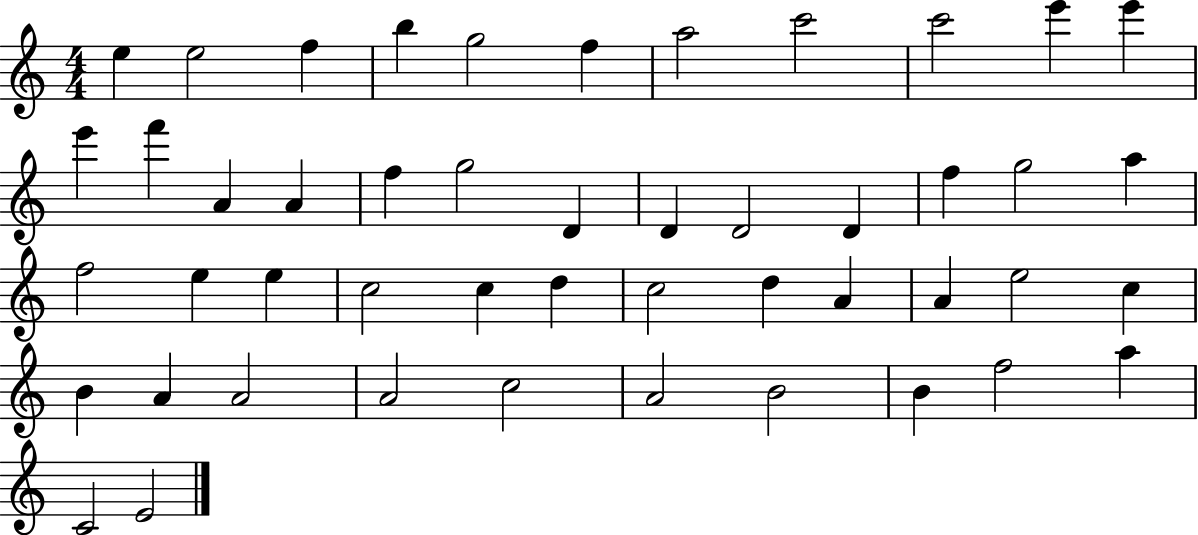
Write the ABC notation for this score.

X:1
T:
M:4/4
L:1/8
K:C
e2 e4 f2 | b2 g4 f2 | a4 c'4 | c'4 e'2 e'2 |
e'2 f'2 A2 A2 | f2 g4 D2 | D2 D4 D2 | f2 g4 a2 |
f4 e2 e2 | c4 c2 d2 | c4 d2 A2 | A2 e4 c2 |
B2 A2 A4 | A4 c4 | A4 B4 | B2 f4 a2 |
C4 E4 |]